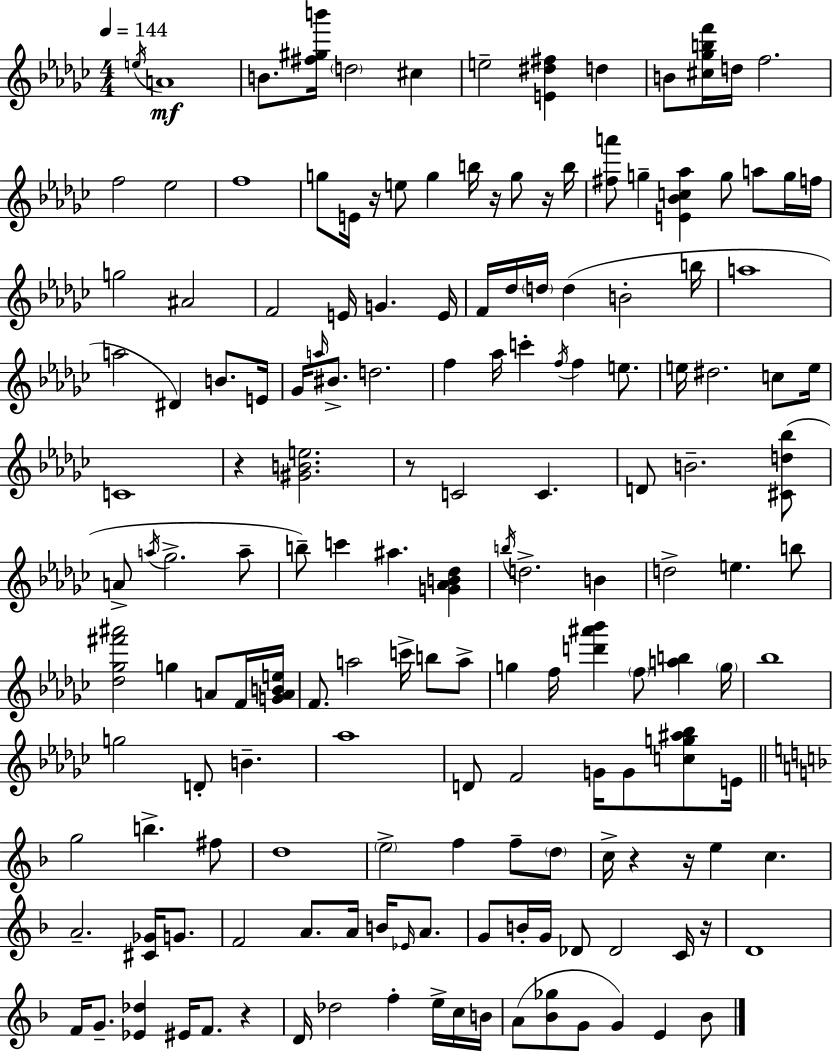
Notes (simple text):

{E5/s} A4/w B4/e. [F#5,G#5,B6]/s D5/h C#5/q E5/h [E4,D#5,F#5]/q D5/q B4/e [C#5,Gb5,B5,F6]/s D5/s F5/h. F5/h Eb5/h F5/w G5/e E4/s R/s E5/e G5/q B5/s R/s G5/e R/s B5/s [F#5,A6]/e G5/q [E4,Bb4,C5,Ab5]/q G5/e A5/e G5/s F5/s G5/h A#4/h F4/h E4/s G4/q. E4/s F4/s Db5/s D5/s D5/q B4/h B5/s A5/w A5/h D#4/q B4/e. E4/s Gb4/s {A5/s} B#4/e. D5/h. F5/q Ab5/s C6/q {F5/s} F5/q E5/e. E5/s D#5/h. C5/e E5/s C4/w R/q [G#4,B4,E5]/h. R/e C4/h C4/q. D4/e B4/h. [C#4,D5,Bb5]/e A4/e {A5/s} Gb5/h. A5/e B5/e C6/q A#5/q. [G4,Ab4,B4,Db5]/q {B5/s} D5/h. B4/q D5/h E5/q. B5/e [Db5,Gb5,F#6,A#6]/h G5/q A4/e F4/s [G4,A4,B4,E5]/s F4/e. A5/h C6/s B5/e A5/e G5/q F5/s [D6,A#6,Bb6]/q F5/e [A5,B5]/q G5/s Bb5/w G5/h D4/e B4/q. Ab5/w D4/e F4/h G4/s G4/e [C5,G5,A#5,Bb5]/e E4/s G5/h B5/q. F#5/e D5/w E5/h F5/q F5/e D5/e C5/s R/q R/s E5/q C5/q. A4/h. [C#4,Gb4]/s G4/e. F4/h A4/e. A4/s B4/s {Eb4/s} A4/e. G4/e B4/s G4/s Db4/e Db4/h C4/s R/s D4/w F4/s G4/e. [Eb4,Db5]/q E#4/s F4/e. R/q D4/s Db5/h F5/q E5/s C5/s B4/s A4/e [Bb4,Gb5]/e G4/e G4/q E4/q Bb4/e